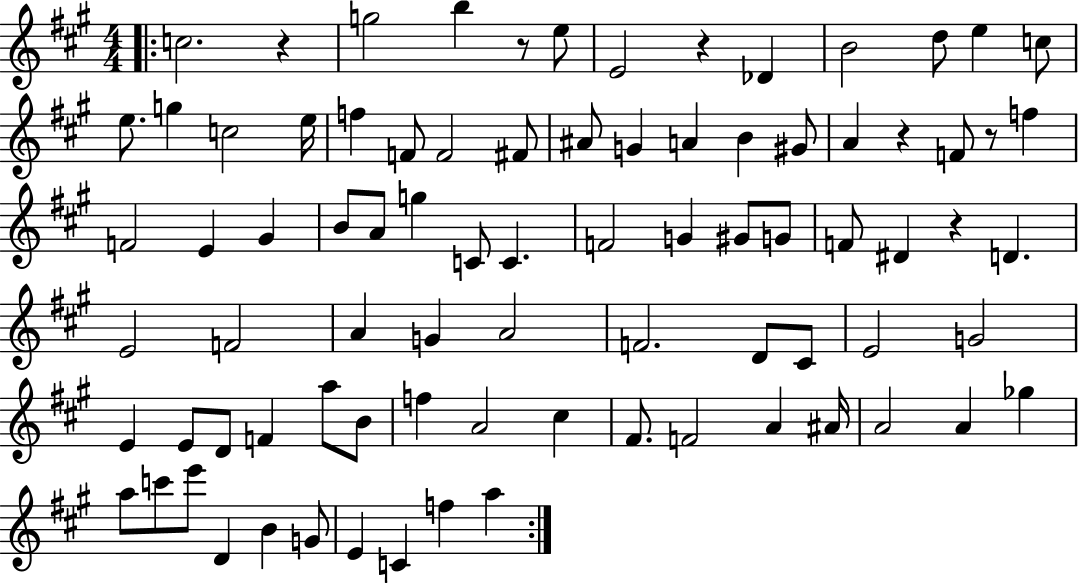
X:1
T:
M:4/4
L:1/8
K:A
|: =c6 z2 | =g4 b2 z e | E4 z2 _D2 | B4 d e2 =c |
e3/2 =g2 =c4 e/2 | =f2 =F =F4 ^F | ^A =G2 =A2 B2 ^G | A2 z2 =F z =f2 |
=F4 E2 G2 | B A =g2 =C =C3 | =F4 =G2 ^G =G | =F ^D2 z2 =D3 |
E4 =F4 | A2 =G2 A4 | =F6 D C | E4 =G4 |
E2 E D =F2 a B | =f2 A4 c2 | F3/2 =F4 A2 ^A/2 | A4 A2 _g2 |
a =c' e' D2 B2 =G | E2 =C2 =f2 a2 :|